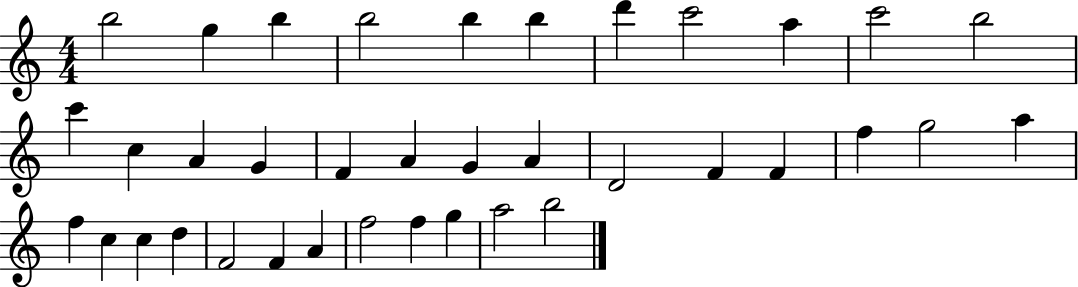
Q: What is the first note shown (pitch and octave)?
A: B5